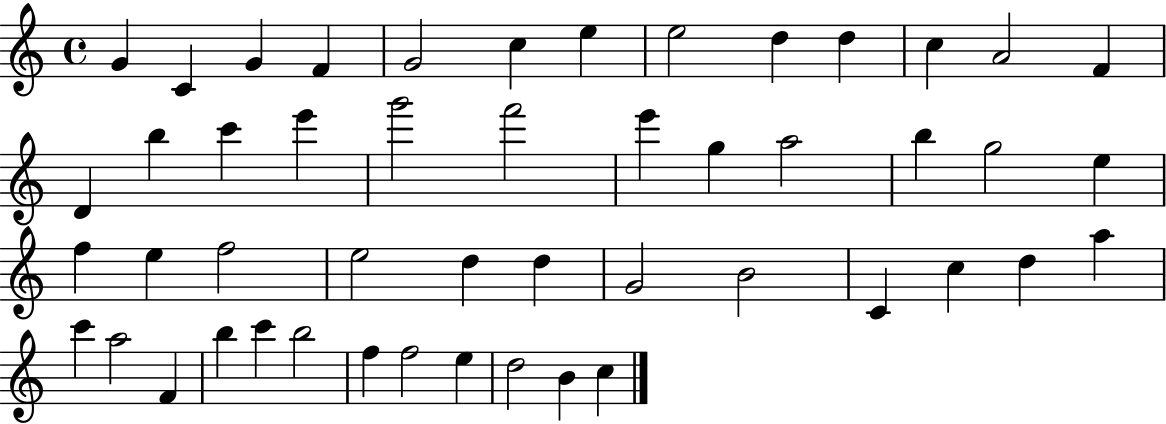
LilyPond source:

{
  \clef treble
  \time 4/4
  \defaultTimeSignature
  \key c \major
  g'4 c'4 g'4 f'4 | g'2 c''4 e''4 | e''2 d''4 d''4 | c''4 a'2 f'4 | \break d'4 b''4 c'''4 e'''4 | g'''2 f'''2 | e'''4 g''4 a''2 | b''4 g''2 e''4 | \break f''4 e''4 f''2 | e''2 d''4 d''4 | g'2 b'2 | c'4 c''4 d''4 a''4 | \break c'''4 a''2 f'4 | b''4 c'''4 b''2 | f''4 f''2 e''4 | d''2 b'4 c''4 | \break \bar "|."
}